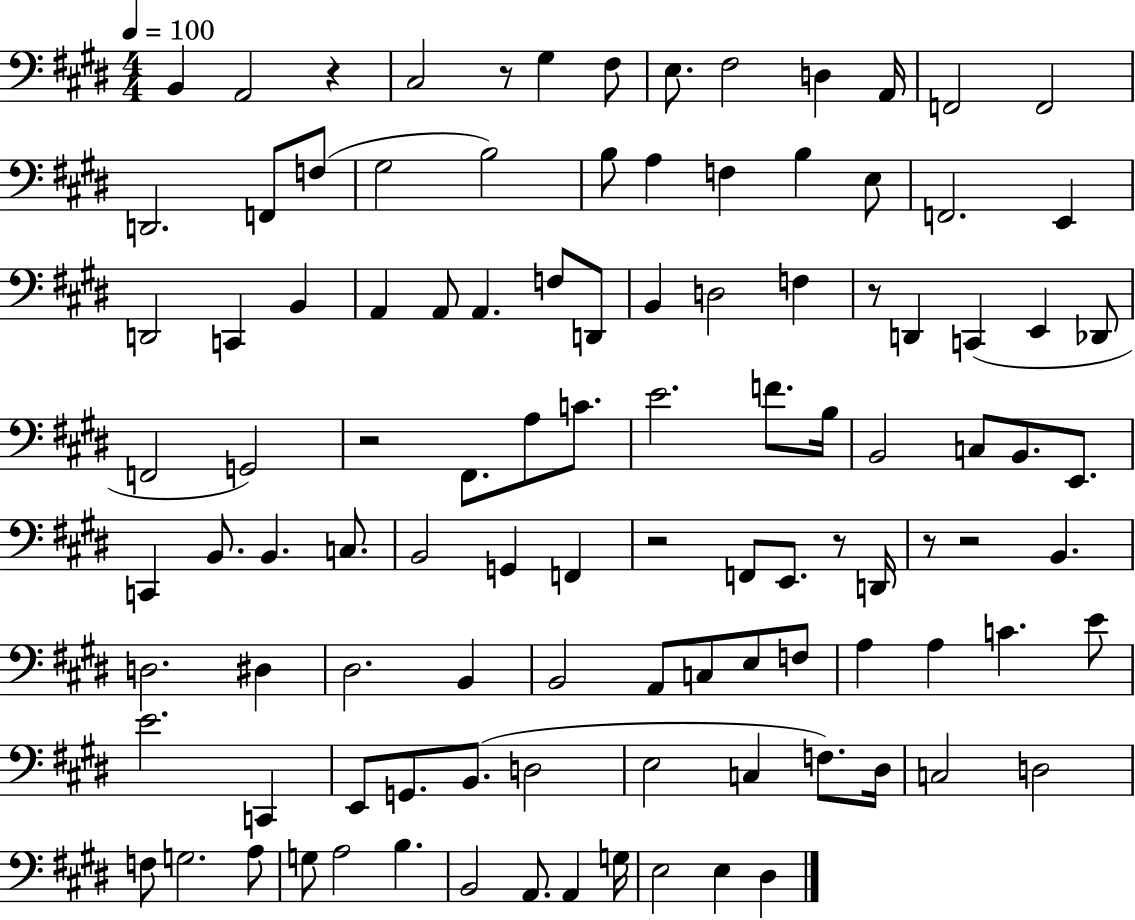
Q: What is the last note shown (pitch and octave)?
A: D#3